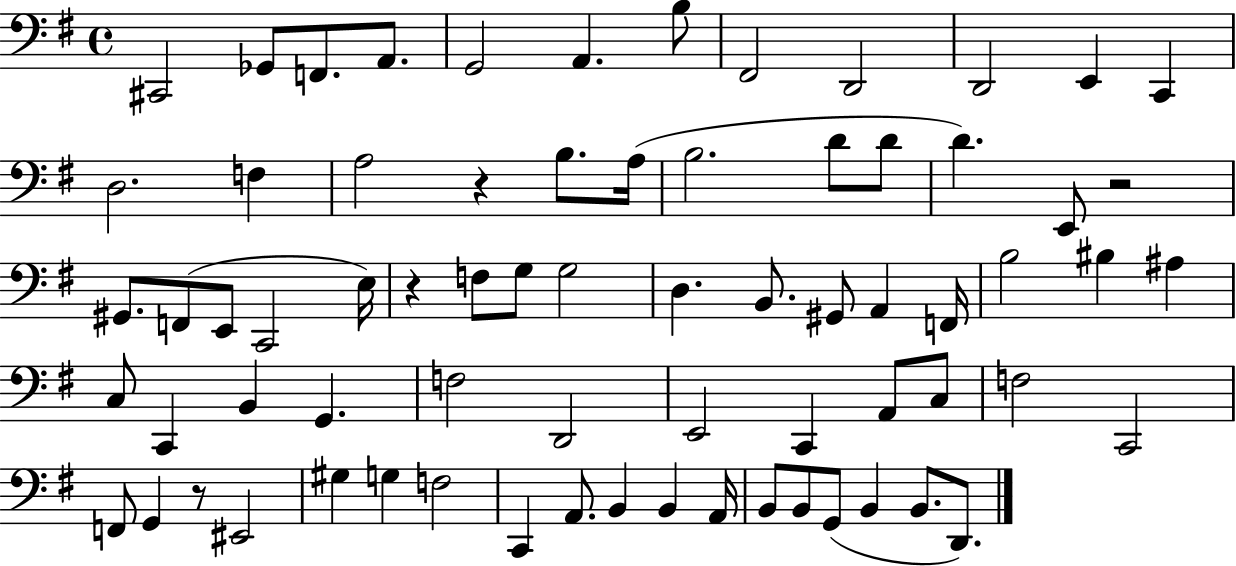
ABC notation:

X:1
T:
M:C
L:1/8
K:G clef=bass
^C,,4 _G,, =F,,3/2 A,,3/2 | G,,4 A,,3 B, | F,,4 D,,4 | D,,4 E,,2 C,,2 |
D,6 =F,2 | A,4 z2 B,3/2 (A,/2 | B,6 D D | D3) E,, z4 |
^G,,3/2 (=F,, E,, C,,4 E,/2) | z2 =F, G, G,4 | D,3 B,,3/2 ^G,, A,,2 =F,,/2 | B,4 ^B,2 ^A,2 |
C, C,,2 B,,2 G,,3 | =F,4 D,,4 | E,,4 C,,2 A,, C, | =F,4 C,,4 |
=F,, G,,2 z ^E,,4 | ^G,2 =G,2 =F,4 | C,,2 A,,3/2 B,,2 B,,2 A,,/2 | B,, B,, (G,, B,,2 B,,3/2 D,,3/2) |]